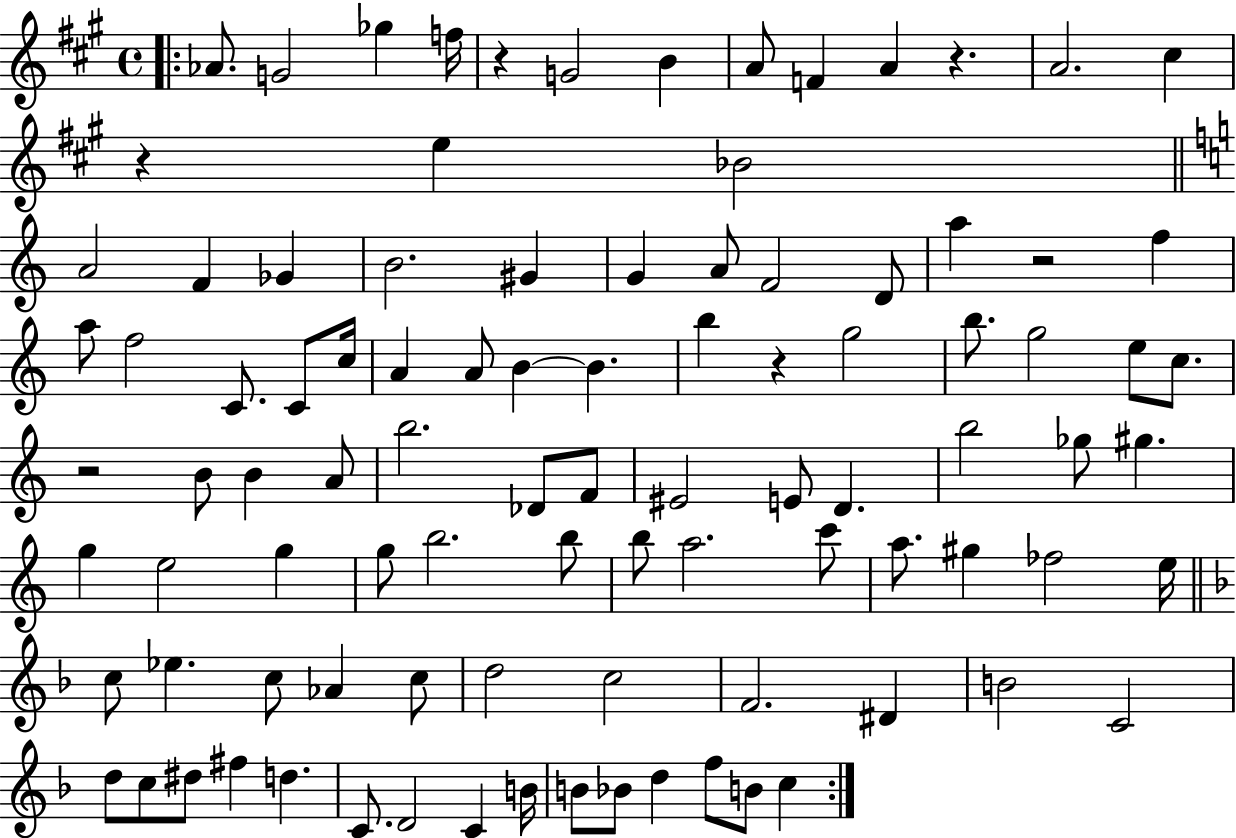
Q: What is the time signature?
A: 4/4